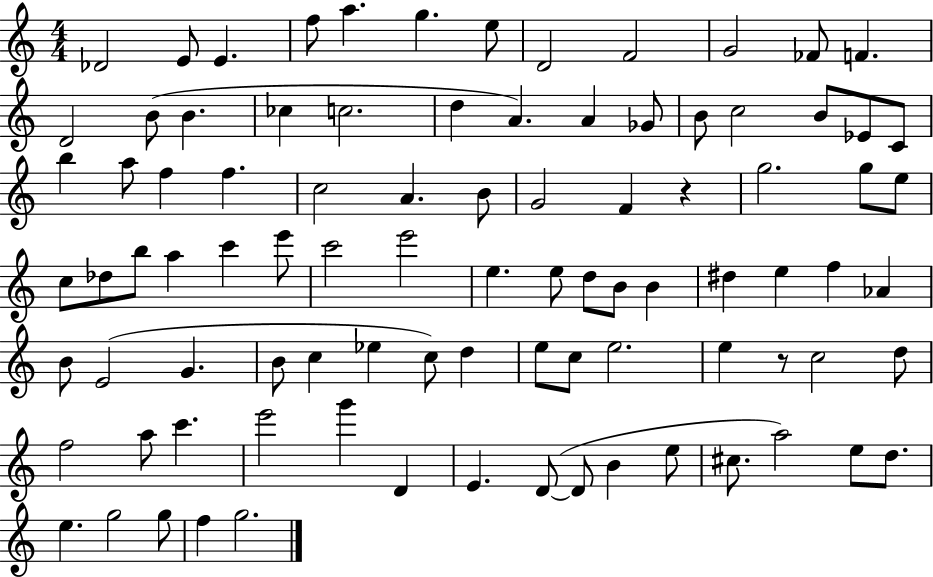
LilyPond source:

{
  \clef treble
  \numericTimeSignature
  \time 4/4
  \key c \major
  des'2 e'8 e'4. | f''8 a''4. g''4. e''8 | d'2 f'2 | g'2 fes'8 f'4. | \break d'2 b'8( b'4. | ces''4 c''2. | d''4 a'4.) a'4 ges'8 | b'8 c''2 b'8 ees'8 c'8 | \break b''4 a''8 f''4 f''4. | c''2 a'4. b'8 | g'2 f'4 r4 | g''2. g''8 e''8 | \break c''8 des''8 b''8 a''4 c'''4 e'''8 | c'''2 e'''2 | e''4. e''8 d''8 b'8 b'4 | dis''4 e''4 f''4 aes'4 | \break b'8 e'2( g'4. | b'8 c''4 ees''4 c''8) d''4 | e''8 c''8 e''2. | e''4 r8 c''2 d''8 | \break f''2 a''8 c'''4. | e'''2 g'''4 d'4 | e'4. d'8~( d'8 b'4 e''8 | cis''8. a''2) e''8 d''8. | \break e''4. g''2 g''8 | f''4 g''2. | \bar "|."
}